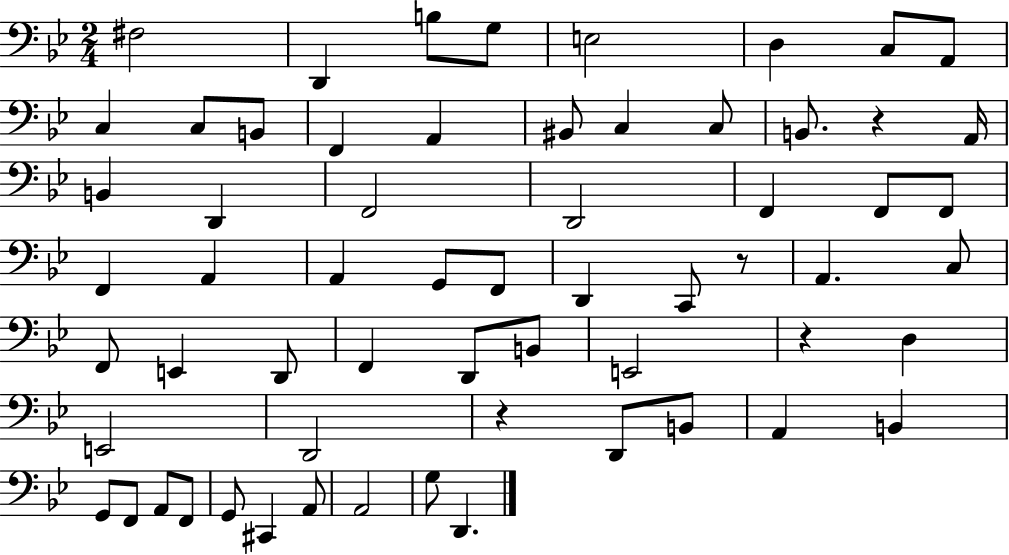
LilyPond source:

{
  \clef bass
  \numericTimeSignature
  \time 2/4
  \key bes \major
  fis2 | d,4 b8 g8 | e2 | d4 c8 a,8 | \break c4 c8 b,8 | f,4 a,4 | bis,8 c4 c8 | b,8. r4 a,16 | \break b,4 d,4 | f,2 | d,2 | f,4 f,8 f,8 | \break f,4 a,4 | a,4 g,8 f,8 | d,4 c,8 r8 | a,4. c8 | \break f,8 e,4 d,8 | f,4 d,8 b,8 | e,2 | r4 d4 | \break e,2 | d,2 | r4 d,8 b,8 | a,4 b,4 | \break g,8 f,8 a,8 f,8 | g,8 cis,4 a,8 | a,2 | g8 d,4. | \break \bar "|."
}